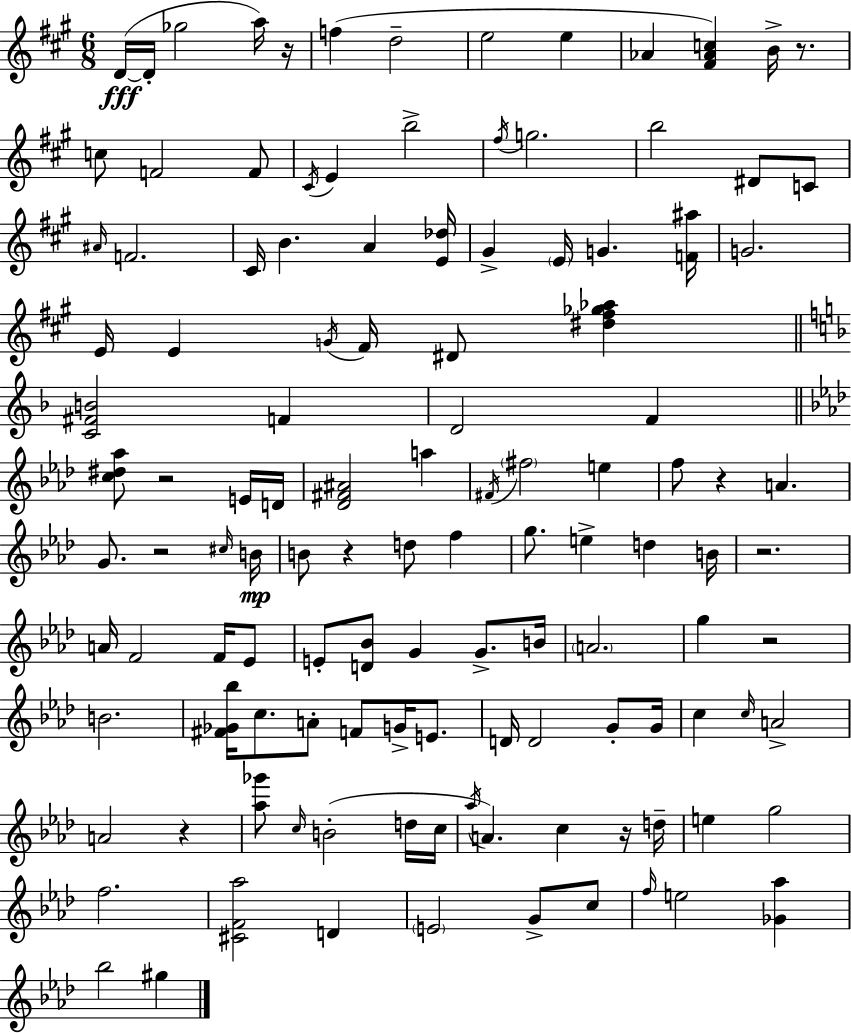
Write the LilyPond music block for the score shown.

{
  \clef treble
  \numericTimeSignature
  \time 6/8
  \key a \major
  d'16~(\fff d'16-. ges''2 a''16) r16 | f''4( d''2-- | e''2 e''4 | aes'4 <fis' aes' c''>4) b'16-> r8. | \break c''8 f'2 f'8 | \acciaccatura { cis'16 } e'4 b''2-> | \acciaccatura { fis''16 } g''2. | b''2 dis'8 c'8 | \break \grace { ais'16 } f'2. | cis'16 b'4. a'4 <e' des''>16 | gis'4-> \parenthesize e'16 g'4. <f' ais''>16 | g'2. | \break e'16 e'4 \acciaccatura { g'16 } fis'16 dis'8 <dis'' fis'' ges'' aes''>4 | \bar "||" \break \key f \major <c' fis' b'>2 f'4 | d'2 f'4 | \bar "||" \break \key aes \major <c'' dis'' aes''>8 r2 e'16 d'16 | <des' fis' ais'>2 a''4 | \acciaccatura { fis'16 } \parenthesize fis''2 e''4 | f''8 r4 a'4. | \break g'8. r2 \grace { cis''16 } b'16\mp | b'8 r4 d''8 f''4 | g''8. e''4-> d''4 b'16 | r2. | \break a'16 f'2 f'16 ees'8 | e'8-. <d' bes'>8 g'4 g'8.-> b'16 | \parenthesize a'2. | g''4 r2 | \break b'2. | <fis' ges' bes''>16 c''8. a'8-. f'8 g'16-> e'8. | d'16 d'2 g'8-. g'16 | c''4 \grace { c''16 } a'2-> | \break a'2 r4 | <aes'' ges'''>8 \grace { c''16 }( b'2-. d''16 c''16 | \acciaccatura { aes''16 }) a'4. c''4 r16 d''16-- | e''4 g''2 | \break f''2. | <cis' f' aes''>2 d'4 | \parenthesize e'2 g'8-> c''8 | \grace { f''16 } e''2 <ges' aes''>4 | \break bes''2 gis''4 | \bar "|."
}